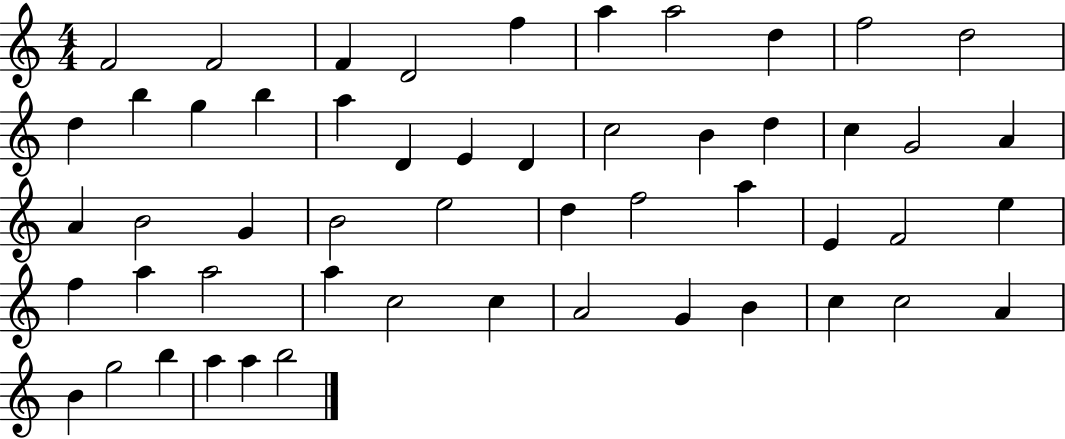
X:1
T:
M:4/4
L:1/8
K:C
F4 F4 | F2 D4 f2 | a2 a4 d2 | f4 d4 |
d2 b2 g2 b2 | a2 D2 E2 D2 | c4 B2 d2 | c2 G4 A2 |
A2 B4 G2 | B4 e4 | d2 f4 a2 | E2 F4 e2 |
f2 a2 a4 | a2 c4 c2 | A4 G2 B2 | c2 c4 A2 |
B2 g4 b2 | a2 a2 b4 |]